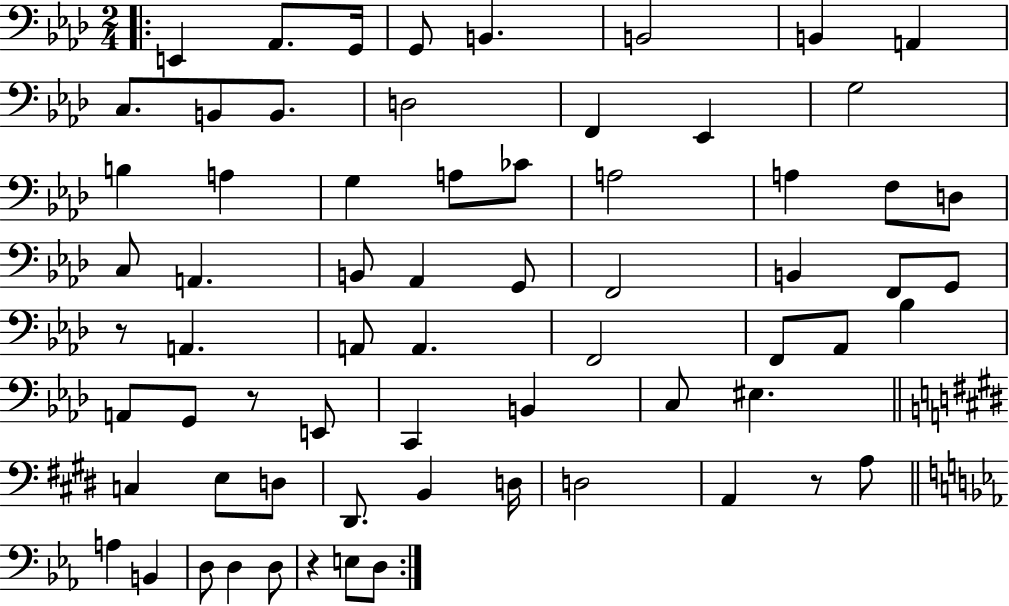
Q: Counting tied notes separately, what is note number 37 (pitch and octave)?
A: F2